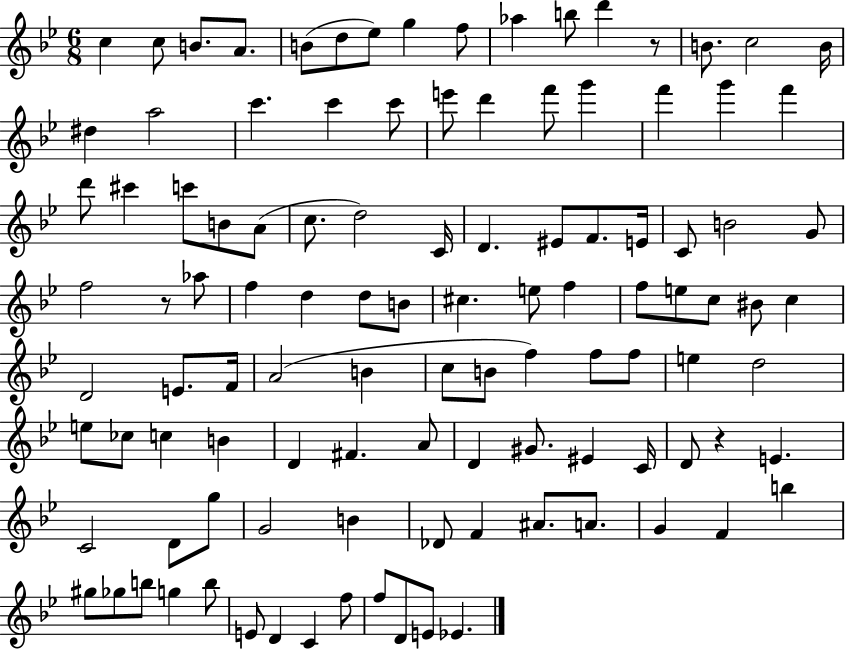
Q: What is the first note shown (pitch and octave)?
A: C5